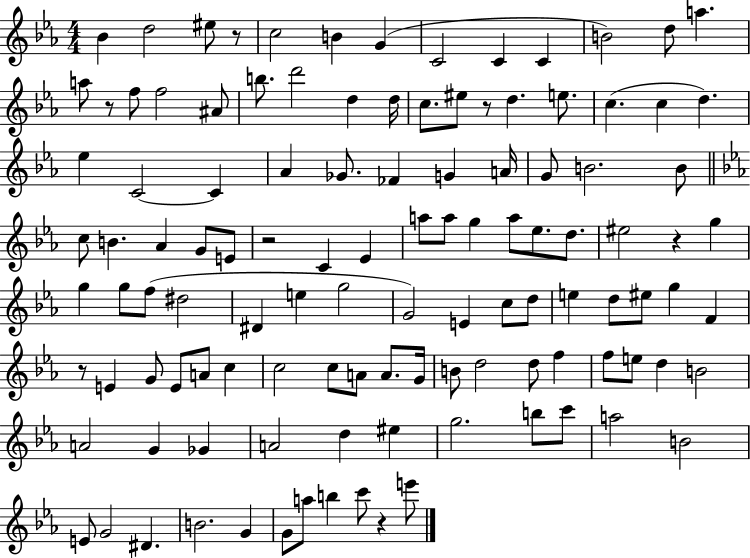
X:1
T:
M:4/4
L:1/8
K:Eb
B2 d4 ^e z | c4 =B2 (G2 | C4 C2 C2 | =B4) d =a3 |
=a z f f4 ^A | =b3/2 d'4 d2 d/2 | c3/2 ^e z d3 =e3/2 | (c3 c2 d3) |
e2 C4- C2 | A2 _G3/2 _F2 =G2 =A/2 | G =B6 =B ||
K:Cm
c =B3 A2 G =E | z4 C2 E2 | =a =a g2 =a e3/2 d3/2 | ^e4 z2 g2 |
g2 g (f ^d4 | ^D2 =e2 g4 | G4) =E2 c d | =e2 d ^e g2 F2 |
z =E2 G =E =A c2 | c4 c =A =A3/2 G/2 | =B d4 d f2 | f =e d2 =B4 |
=A4 G2 _G2 | =A4 d2 ^e2 | g6 =b c' | =a4 =B4 |
=E G4 ^D3 | =B6 G2 | G =a =b2 c' z2 =e' |]